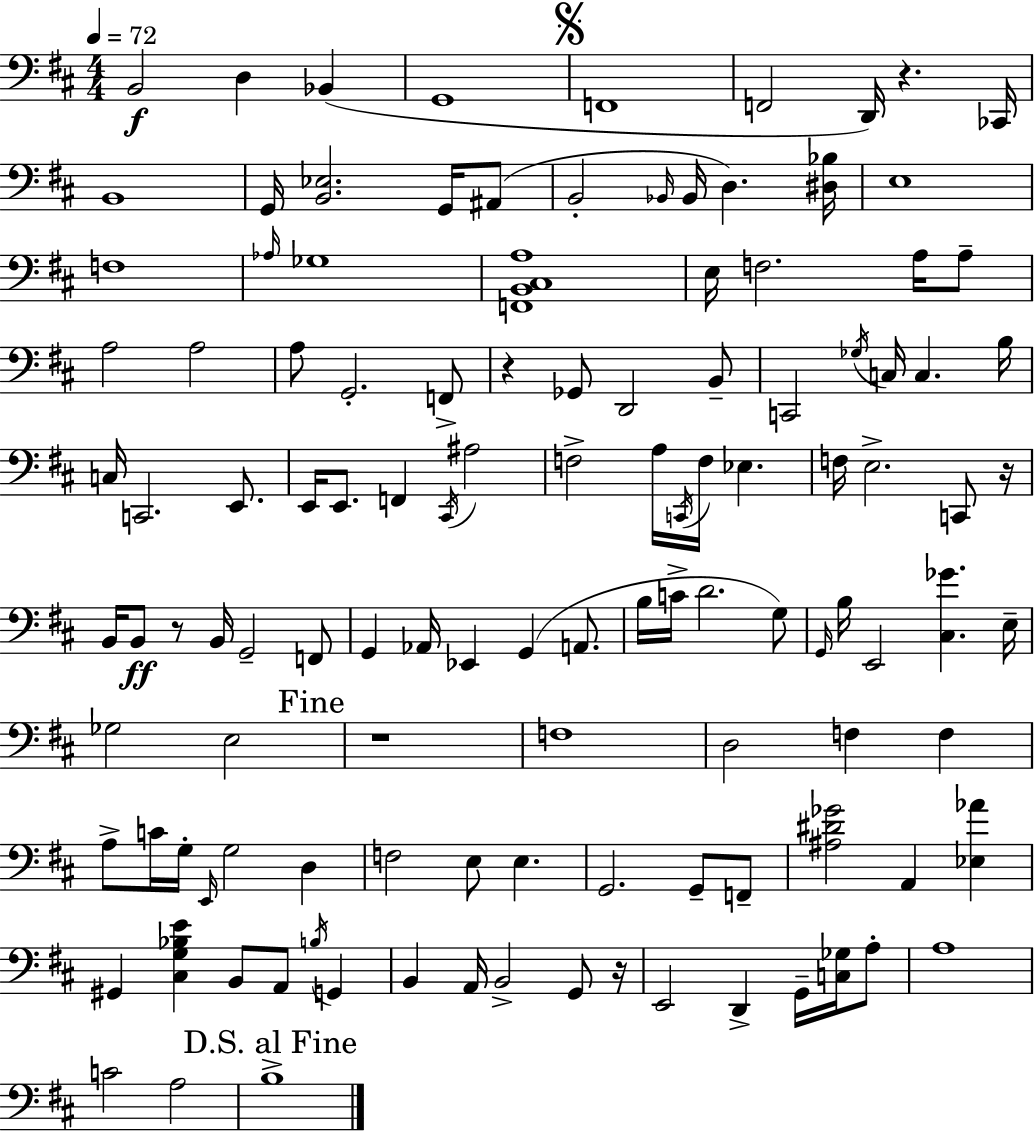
B2/h D3/q Bb2/q G2/w F2/w F2/h D2/s R/q. Cb2/s B2/w G2/s [B2,Eb3]/h. G2/s A#2/e B2/h {Bb2/s} Bb2/s D3/q. [D#3,Bb3]/s E3/w F3/w {Ab3/s} Gb3/w [F2,B2,C#3,A3]/w E3/s F3/h. A3/s A3/e A3/h A3/h A3/e G2/h. F2/e R/q Gb2/e D2/h B2/e C2/h {Gb3/s} C3/s C3/q. B3/s C3/s C2/h. E2/e. E2/s E2/e. F2/q {C#2/s} A#3/h F3/h A3/s {C2/s} F3/s Eb3/q. F3/s E3/h. C2/e R/s B2/s B2/e R/e B2/s G2/h F2/e G2/q Ab2/s Eb2/q G2/q A2/e. B3/s C4/s D4/h. G3/e {G2/s} B3/s E2/h [C#3,Gb4]/q. E3/s Gb3/h E3/h R/w F3/w D3/h F3/q F3/q A3/e C4/s G3/s {E2/s} G3/h D3/q F3/h E3/e E3/q. G2/h. G2/e F2/e [A#3,D#4,Gb4]/h A2/q [Eb3,Ab4]/q G#2/q [C#3,G3,Bb3,E4]/q B2/e A2/e {B3/s} G2/q B2/q A2/s B2/h G2/e R/s E2/h D2/q G2/s [C3,Gb3]/s A3/e A3/w C4/h A3/h B3/w